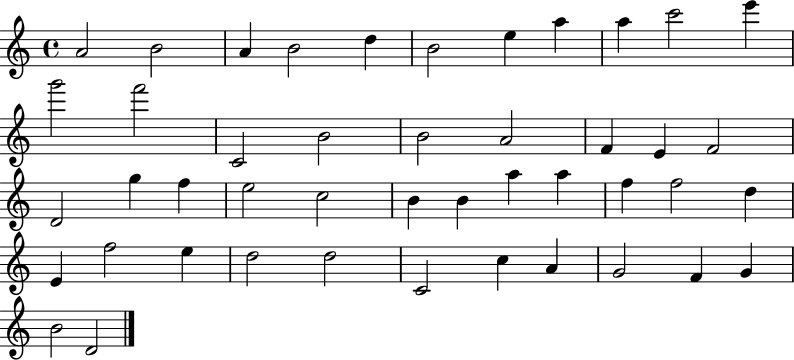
X:1
T:
M:C
L:1/8
K:C
A4 B4 | A2 B4 d2 | B4 e2 a2 | a2 c'4 e'2 |
g'4 f'4 | C4 B4 | B4 A4 | F2 E2 F4 |
D4 g2 f2 | e4 c4 | B2 B2 a2 a2 | f2 f4 d2 |
E2 f4 e2 | d4 d4 | C4 c2 A2 | G4 F2 G2 |
B4 D4 |]